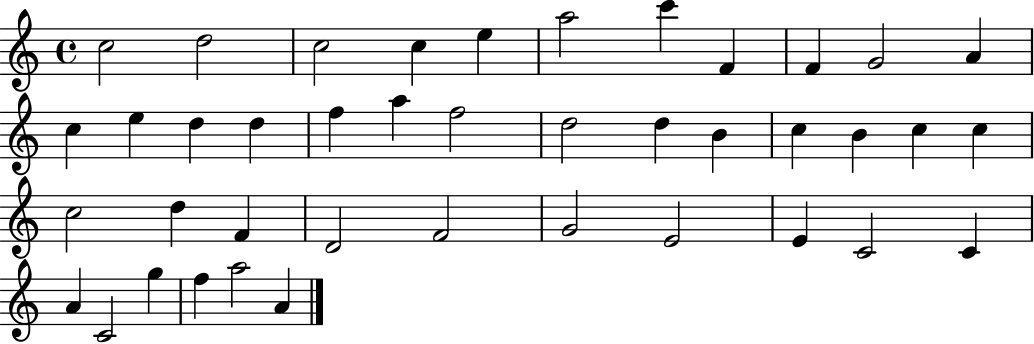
{
  \clef treble
  \time 4/4
  \defaultTimeSignature
  \key c \major
  c''2 d''2 | c''2 c''4 e''4 | a''2 c'''4 f'4 | f'4 g'2 a'4 | \break c''4 e''4 d''4 d''4 | f''4 a''4 f''2 | d''2 d''4 b'4 | c''4 b'4 c''4 c''4 | \break c''2 d''4 f'4 | d'2 f'2 | g'2 e'2 | e'4 c'2 c'4 | \break a'4 c'2 g''4 | f''4 a''2 a'4 | \bar "|."
}